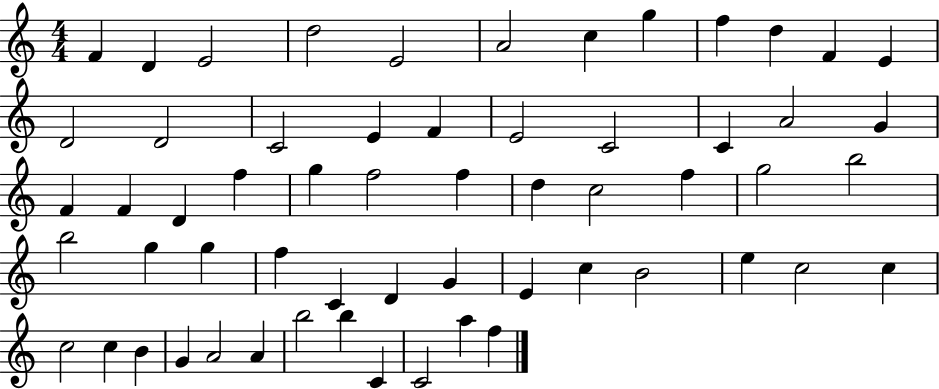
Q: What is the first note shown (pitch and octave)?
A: F4